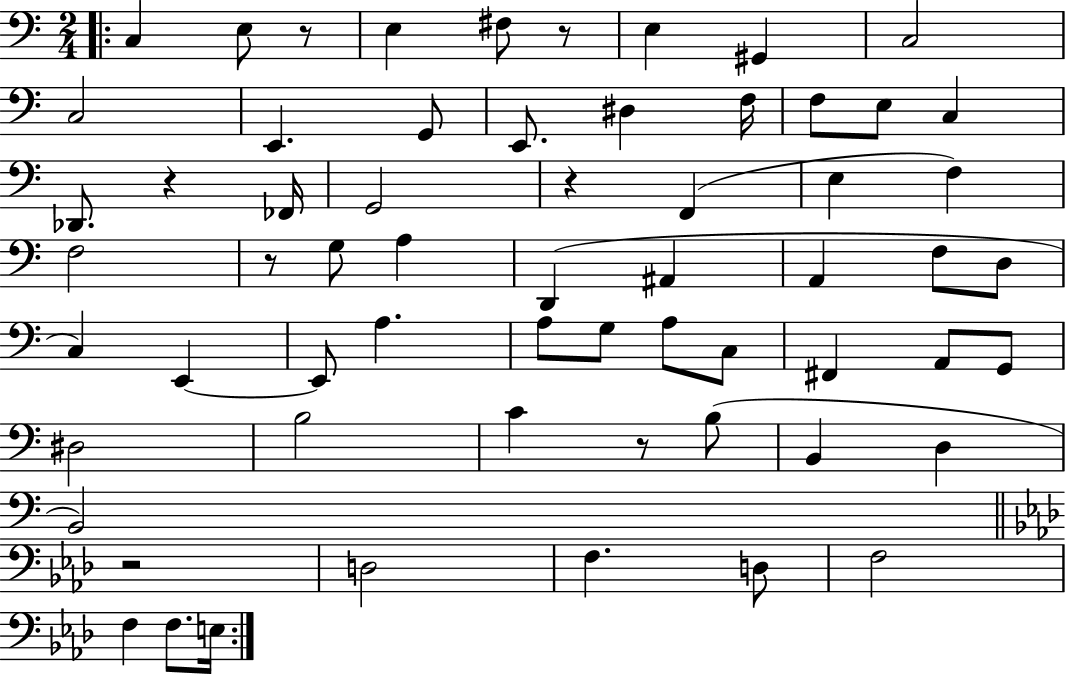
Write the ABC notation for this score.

X:1
T:
M:2/4
L:1/8
K:C clef=bass
|: C,2 E, z | E,2 ^F, z | E,2 ^G,,2 | C,4 |
C,4 | E,,3 G,, | E,,3/2 ^D,2 F,/2 | F, E, C,2 |
_D,,3/2 z2 _F,,/2 | G,,4 | z2 (F,,2 | E,2 F,2) |
F,4 | z G, A,2 | (D,,2 ^A,,2 | A,,2 F, D, |
C,2) E,,2- | E,, A,3 | A, G, A, C, | ^F,,2 A,, G,, |
^D,4 | B,4 | C2 z (B, | B,,2 D,2 |
B,,4) ||
K:Ab clef=bass
z4 | =D,4 | F,3 =D, | F,4 |
F,2 F,3/2 =E,/2 :|